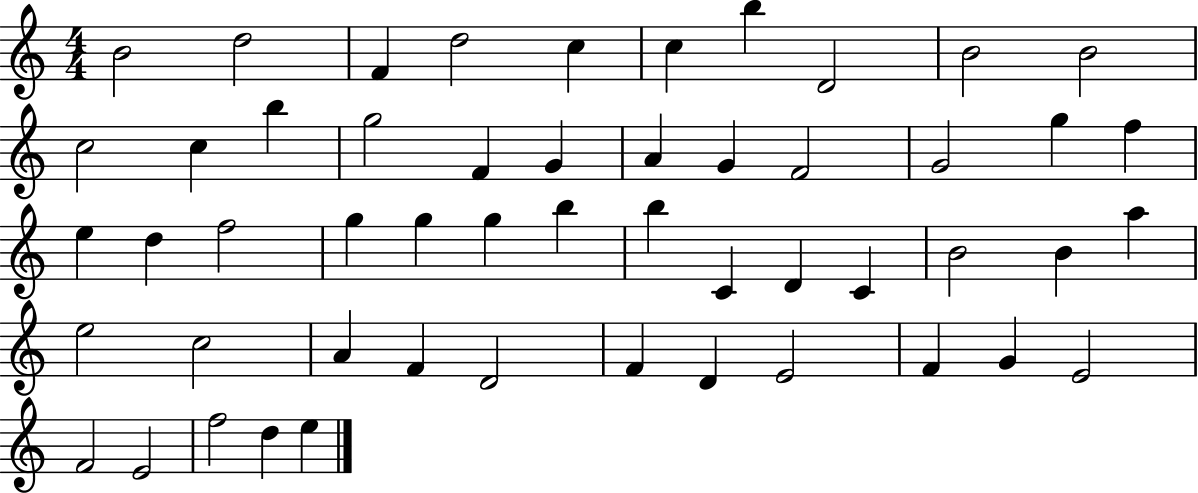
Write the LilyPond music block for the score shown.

{
  \clef treble
  \numericTimeSignature
  \time 4/4
  \key c \major
  b'2 d''2 | f'4 d''2 c''4 | c''4 b''4 d'2 | b'2 b'2 | \break c''2 c''4 b''4 | g''2 f'4 g'4 | a'4 g'4 f'2 | g'2 g''4 f''4 | \break e''4 d''4 f''2 | g''4 g''4 g''4 b''4 | b''4 c'4 d'4 c'4 | b'2 b'4 a''4 | \break e''2 c''2 | a'4 f'4 d'2 | f'4 d'4 e'2 | f'4 g'4 e'2 | \break f'2 e'2 | f''2 d''4 e''4 | \bar "|."
}